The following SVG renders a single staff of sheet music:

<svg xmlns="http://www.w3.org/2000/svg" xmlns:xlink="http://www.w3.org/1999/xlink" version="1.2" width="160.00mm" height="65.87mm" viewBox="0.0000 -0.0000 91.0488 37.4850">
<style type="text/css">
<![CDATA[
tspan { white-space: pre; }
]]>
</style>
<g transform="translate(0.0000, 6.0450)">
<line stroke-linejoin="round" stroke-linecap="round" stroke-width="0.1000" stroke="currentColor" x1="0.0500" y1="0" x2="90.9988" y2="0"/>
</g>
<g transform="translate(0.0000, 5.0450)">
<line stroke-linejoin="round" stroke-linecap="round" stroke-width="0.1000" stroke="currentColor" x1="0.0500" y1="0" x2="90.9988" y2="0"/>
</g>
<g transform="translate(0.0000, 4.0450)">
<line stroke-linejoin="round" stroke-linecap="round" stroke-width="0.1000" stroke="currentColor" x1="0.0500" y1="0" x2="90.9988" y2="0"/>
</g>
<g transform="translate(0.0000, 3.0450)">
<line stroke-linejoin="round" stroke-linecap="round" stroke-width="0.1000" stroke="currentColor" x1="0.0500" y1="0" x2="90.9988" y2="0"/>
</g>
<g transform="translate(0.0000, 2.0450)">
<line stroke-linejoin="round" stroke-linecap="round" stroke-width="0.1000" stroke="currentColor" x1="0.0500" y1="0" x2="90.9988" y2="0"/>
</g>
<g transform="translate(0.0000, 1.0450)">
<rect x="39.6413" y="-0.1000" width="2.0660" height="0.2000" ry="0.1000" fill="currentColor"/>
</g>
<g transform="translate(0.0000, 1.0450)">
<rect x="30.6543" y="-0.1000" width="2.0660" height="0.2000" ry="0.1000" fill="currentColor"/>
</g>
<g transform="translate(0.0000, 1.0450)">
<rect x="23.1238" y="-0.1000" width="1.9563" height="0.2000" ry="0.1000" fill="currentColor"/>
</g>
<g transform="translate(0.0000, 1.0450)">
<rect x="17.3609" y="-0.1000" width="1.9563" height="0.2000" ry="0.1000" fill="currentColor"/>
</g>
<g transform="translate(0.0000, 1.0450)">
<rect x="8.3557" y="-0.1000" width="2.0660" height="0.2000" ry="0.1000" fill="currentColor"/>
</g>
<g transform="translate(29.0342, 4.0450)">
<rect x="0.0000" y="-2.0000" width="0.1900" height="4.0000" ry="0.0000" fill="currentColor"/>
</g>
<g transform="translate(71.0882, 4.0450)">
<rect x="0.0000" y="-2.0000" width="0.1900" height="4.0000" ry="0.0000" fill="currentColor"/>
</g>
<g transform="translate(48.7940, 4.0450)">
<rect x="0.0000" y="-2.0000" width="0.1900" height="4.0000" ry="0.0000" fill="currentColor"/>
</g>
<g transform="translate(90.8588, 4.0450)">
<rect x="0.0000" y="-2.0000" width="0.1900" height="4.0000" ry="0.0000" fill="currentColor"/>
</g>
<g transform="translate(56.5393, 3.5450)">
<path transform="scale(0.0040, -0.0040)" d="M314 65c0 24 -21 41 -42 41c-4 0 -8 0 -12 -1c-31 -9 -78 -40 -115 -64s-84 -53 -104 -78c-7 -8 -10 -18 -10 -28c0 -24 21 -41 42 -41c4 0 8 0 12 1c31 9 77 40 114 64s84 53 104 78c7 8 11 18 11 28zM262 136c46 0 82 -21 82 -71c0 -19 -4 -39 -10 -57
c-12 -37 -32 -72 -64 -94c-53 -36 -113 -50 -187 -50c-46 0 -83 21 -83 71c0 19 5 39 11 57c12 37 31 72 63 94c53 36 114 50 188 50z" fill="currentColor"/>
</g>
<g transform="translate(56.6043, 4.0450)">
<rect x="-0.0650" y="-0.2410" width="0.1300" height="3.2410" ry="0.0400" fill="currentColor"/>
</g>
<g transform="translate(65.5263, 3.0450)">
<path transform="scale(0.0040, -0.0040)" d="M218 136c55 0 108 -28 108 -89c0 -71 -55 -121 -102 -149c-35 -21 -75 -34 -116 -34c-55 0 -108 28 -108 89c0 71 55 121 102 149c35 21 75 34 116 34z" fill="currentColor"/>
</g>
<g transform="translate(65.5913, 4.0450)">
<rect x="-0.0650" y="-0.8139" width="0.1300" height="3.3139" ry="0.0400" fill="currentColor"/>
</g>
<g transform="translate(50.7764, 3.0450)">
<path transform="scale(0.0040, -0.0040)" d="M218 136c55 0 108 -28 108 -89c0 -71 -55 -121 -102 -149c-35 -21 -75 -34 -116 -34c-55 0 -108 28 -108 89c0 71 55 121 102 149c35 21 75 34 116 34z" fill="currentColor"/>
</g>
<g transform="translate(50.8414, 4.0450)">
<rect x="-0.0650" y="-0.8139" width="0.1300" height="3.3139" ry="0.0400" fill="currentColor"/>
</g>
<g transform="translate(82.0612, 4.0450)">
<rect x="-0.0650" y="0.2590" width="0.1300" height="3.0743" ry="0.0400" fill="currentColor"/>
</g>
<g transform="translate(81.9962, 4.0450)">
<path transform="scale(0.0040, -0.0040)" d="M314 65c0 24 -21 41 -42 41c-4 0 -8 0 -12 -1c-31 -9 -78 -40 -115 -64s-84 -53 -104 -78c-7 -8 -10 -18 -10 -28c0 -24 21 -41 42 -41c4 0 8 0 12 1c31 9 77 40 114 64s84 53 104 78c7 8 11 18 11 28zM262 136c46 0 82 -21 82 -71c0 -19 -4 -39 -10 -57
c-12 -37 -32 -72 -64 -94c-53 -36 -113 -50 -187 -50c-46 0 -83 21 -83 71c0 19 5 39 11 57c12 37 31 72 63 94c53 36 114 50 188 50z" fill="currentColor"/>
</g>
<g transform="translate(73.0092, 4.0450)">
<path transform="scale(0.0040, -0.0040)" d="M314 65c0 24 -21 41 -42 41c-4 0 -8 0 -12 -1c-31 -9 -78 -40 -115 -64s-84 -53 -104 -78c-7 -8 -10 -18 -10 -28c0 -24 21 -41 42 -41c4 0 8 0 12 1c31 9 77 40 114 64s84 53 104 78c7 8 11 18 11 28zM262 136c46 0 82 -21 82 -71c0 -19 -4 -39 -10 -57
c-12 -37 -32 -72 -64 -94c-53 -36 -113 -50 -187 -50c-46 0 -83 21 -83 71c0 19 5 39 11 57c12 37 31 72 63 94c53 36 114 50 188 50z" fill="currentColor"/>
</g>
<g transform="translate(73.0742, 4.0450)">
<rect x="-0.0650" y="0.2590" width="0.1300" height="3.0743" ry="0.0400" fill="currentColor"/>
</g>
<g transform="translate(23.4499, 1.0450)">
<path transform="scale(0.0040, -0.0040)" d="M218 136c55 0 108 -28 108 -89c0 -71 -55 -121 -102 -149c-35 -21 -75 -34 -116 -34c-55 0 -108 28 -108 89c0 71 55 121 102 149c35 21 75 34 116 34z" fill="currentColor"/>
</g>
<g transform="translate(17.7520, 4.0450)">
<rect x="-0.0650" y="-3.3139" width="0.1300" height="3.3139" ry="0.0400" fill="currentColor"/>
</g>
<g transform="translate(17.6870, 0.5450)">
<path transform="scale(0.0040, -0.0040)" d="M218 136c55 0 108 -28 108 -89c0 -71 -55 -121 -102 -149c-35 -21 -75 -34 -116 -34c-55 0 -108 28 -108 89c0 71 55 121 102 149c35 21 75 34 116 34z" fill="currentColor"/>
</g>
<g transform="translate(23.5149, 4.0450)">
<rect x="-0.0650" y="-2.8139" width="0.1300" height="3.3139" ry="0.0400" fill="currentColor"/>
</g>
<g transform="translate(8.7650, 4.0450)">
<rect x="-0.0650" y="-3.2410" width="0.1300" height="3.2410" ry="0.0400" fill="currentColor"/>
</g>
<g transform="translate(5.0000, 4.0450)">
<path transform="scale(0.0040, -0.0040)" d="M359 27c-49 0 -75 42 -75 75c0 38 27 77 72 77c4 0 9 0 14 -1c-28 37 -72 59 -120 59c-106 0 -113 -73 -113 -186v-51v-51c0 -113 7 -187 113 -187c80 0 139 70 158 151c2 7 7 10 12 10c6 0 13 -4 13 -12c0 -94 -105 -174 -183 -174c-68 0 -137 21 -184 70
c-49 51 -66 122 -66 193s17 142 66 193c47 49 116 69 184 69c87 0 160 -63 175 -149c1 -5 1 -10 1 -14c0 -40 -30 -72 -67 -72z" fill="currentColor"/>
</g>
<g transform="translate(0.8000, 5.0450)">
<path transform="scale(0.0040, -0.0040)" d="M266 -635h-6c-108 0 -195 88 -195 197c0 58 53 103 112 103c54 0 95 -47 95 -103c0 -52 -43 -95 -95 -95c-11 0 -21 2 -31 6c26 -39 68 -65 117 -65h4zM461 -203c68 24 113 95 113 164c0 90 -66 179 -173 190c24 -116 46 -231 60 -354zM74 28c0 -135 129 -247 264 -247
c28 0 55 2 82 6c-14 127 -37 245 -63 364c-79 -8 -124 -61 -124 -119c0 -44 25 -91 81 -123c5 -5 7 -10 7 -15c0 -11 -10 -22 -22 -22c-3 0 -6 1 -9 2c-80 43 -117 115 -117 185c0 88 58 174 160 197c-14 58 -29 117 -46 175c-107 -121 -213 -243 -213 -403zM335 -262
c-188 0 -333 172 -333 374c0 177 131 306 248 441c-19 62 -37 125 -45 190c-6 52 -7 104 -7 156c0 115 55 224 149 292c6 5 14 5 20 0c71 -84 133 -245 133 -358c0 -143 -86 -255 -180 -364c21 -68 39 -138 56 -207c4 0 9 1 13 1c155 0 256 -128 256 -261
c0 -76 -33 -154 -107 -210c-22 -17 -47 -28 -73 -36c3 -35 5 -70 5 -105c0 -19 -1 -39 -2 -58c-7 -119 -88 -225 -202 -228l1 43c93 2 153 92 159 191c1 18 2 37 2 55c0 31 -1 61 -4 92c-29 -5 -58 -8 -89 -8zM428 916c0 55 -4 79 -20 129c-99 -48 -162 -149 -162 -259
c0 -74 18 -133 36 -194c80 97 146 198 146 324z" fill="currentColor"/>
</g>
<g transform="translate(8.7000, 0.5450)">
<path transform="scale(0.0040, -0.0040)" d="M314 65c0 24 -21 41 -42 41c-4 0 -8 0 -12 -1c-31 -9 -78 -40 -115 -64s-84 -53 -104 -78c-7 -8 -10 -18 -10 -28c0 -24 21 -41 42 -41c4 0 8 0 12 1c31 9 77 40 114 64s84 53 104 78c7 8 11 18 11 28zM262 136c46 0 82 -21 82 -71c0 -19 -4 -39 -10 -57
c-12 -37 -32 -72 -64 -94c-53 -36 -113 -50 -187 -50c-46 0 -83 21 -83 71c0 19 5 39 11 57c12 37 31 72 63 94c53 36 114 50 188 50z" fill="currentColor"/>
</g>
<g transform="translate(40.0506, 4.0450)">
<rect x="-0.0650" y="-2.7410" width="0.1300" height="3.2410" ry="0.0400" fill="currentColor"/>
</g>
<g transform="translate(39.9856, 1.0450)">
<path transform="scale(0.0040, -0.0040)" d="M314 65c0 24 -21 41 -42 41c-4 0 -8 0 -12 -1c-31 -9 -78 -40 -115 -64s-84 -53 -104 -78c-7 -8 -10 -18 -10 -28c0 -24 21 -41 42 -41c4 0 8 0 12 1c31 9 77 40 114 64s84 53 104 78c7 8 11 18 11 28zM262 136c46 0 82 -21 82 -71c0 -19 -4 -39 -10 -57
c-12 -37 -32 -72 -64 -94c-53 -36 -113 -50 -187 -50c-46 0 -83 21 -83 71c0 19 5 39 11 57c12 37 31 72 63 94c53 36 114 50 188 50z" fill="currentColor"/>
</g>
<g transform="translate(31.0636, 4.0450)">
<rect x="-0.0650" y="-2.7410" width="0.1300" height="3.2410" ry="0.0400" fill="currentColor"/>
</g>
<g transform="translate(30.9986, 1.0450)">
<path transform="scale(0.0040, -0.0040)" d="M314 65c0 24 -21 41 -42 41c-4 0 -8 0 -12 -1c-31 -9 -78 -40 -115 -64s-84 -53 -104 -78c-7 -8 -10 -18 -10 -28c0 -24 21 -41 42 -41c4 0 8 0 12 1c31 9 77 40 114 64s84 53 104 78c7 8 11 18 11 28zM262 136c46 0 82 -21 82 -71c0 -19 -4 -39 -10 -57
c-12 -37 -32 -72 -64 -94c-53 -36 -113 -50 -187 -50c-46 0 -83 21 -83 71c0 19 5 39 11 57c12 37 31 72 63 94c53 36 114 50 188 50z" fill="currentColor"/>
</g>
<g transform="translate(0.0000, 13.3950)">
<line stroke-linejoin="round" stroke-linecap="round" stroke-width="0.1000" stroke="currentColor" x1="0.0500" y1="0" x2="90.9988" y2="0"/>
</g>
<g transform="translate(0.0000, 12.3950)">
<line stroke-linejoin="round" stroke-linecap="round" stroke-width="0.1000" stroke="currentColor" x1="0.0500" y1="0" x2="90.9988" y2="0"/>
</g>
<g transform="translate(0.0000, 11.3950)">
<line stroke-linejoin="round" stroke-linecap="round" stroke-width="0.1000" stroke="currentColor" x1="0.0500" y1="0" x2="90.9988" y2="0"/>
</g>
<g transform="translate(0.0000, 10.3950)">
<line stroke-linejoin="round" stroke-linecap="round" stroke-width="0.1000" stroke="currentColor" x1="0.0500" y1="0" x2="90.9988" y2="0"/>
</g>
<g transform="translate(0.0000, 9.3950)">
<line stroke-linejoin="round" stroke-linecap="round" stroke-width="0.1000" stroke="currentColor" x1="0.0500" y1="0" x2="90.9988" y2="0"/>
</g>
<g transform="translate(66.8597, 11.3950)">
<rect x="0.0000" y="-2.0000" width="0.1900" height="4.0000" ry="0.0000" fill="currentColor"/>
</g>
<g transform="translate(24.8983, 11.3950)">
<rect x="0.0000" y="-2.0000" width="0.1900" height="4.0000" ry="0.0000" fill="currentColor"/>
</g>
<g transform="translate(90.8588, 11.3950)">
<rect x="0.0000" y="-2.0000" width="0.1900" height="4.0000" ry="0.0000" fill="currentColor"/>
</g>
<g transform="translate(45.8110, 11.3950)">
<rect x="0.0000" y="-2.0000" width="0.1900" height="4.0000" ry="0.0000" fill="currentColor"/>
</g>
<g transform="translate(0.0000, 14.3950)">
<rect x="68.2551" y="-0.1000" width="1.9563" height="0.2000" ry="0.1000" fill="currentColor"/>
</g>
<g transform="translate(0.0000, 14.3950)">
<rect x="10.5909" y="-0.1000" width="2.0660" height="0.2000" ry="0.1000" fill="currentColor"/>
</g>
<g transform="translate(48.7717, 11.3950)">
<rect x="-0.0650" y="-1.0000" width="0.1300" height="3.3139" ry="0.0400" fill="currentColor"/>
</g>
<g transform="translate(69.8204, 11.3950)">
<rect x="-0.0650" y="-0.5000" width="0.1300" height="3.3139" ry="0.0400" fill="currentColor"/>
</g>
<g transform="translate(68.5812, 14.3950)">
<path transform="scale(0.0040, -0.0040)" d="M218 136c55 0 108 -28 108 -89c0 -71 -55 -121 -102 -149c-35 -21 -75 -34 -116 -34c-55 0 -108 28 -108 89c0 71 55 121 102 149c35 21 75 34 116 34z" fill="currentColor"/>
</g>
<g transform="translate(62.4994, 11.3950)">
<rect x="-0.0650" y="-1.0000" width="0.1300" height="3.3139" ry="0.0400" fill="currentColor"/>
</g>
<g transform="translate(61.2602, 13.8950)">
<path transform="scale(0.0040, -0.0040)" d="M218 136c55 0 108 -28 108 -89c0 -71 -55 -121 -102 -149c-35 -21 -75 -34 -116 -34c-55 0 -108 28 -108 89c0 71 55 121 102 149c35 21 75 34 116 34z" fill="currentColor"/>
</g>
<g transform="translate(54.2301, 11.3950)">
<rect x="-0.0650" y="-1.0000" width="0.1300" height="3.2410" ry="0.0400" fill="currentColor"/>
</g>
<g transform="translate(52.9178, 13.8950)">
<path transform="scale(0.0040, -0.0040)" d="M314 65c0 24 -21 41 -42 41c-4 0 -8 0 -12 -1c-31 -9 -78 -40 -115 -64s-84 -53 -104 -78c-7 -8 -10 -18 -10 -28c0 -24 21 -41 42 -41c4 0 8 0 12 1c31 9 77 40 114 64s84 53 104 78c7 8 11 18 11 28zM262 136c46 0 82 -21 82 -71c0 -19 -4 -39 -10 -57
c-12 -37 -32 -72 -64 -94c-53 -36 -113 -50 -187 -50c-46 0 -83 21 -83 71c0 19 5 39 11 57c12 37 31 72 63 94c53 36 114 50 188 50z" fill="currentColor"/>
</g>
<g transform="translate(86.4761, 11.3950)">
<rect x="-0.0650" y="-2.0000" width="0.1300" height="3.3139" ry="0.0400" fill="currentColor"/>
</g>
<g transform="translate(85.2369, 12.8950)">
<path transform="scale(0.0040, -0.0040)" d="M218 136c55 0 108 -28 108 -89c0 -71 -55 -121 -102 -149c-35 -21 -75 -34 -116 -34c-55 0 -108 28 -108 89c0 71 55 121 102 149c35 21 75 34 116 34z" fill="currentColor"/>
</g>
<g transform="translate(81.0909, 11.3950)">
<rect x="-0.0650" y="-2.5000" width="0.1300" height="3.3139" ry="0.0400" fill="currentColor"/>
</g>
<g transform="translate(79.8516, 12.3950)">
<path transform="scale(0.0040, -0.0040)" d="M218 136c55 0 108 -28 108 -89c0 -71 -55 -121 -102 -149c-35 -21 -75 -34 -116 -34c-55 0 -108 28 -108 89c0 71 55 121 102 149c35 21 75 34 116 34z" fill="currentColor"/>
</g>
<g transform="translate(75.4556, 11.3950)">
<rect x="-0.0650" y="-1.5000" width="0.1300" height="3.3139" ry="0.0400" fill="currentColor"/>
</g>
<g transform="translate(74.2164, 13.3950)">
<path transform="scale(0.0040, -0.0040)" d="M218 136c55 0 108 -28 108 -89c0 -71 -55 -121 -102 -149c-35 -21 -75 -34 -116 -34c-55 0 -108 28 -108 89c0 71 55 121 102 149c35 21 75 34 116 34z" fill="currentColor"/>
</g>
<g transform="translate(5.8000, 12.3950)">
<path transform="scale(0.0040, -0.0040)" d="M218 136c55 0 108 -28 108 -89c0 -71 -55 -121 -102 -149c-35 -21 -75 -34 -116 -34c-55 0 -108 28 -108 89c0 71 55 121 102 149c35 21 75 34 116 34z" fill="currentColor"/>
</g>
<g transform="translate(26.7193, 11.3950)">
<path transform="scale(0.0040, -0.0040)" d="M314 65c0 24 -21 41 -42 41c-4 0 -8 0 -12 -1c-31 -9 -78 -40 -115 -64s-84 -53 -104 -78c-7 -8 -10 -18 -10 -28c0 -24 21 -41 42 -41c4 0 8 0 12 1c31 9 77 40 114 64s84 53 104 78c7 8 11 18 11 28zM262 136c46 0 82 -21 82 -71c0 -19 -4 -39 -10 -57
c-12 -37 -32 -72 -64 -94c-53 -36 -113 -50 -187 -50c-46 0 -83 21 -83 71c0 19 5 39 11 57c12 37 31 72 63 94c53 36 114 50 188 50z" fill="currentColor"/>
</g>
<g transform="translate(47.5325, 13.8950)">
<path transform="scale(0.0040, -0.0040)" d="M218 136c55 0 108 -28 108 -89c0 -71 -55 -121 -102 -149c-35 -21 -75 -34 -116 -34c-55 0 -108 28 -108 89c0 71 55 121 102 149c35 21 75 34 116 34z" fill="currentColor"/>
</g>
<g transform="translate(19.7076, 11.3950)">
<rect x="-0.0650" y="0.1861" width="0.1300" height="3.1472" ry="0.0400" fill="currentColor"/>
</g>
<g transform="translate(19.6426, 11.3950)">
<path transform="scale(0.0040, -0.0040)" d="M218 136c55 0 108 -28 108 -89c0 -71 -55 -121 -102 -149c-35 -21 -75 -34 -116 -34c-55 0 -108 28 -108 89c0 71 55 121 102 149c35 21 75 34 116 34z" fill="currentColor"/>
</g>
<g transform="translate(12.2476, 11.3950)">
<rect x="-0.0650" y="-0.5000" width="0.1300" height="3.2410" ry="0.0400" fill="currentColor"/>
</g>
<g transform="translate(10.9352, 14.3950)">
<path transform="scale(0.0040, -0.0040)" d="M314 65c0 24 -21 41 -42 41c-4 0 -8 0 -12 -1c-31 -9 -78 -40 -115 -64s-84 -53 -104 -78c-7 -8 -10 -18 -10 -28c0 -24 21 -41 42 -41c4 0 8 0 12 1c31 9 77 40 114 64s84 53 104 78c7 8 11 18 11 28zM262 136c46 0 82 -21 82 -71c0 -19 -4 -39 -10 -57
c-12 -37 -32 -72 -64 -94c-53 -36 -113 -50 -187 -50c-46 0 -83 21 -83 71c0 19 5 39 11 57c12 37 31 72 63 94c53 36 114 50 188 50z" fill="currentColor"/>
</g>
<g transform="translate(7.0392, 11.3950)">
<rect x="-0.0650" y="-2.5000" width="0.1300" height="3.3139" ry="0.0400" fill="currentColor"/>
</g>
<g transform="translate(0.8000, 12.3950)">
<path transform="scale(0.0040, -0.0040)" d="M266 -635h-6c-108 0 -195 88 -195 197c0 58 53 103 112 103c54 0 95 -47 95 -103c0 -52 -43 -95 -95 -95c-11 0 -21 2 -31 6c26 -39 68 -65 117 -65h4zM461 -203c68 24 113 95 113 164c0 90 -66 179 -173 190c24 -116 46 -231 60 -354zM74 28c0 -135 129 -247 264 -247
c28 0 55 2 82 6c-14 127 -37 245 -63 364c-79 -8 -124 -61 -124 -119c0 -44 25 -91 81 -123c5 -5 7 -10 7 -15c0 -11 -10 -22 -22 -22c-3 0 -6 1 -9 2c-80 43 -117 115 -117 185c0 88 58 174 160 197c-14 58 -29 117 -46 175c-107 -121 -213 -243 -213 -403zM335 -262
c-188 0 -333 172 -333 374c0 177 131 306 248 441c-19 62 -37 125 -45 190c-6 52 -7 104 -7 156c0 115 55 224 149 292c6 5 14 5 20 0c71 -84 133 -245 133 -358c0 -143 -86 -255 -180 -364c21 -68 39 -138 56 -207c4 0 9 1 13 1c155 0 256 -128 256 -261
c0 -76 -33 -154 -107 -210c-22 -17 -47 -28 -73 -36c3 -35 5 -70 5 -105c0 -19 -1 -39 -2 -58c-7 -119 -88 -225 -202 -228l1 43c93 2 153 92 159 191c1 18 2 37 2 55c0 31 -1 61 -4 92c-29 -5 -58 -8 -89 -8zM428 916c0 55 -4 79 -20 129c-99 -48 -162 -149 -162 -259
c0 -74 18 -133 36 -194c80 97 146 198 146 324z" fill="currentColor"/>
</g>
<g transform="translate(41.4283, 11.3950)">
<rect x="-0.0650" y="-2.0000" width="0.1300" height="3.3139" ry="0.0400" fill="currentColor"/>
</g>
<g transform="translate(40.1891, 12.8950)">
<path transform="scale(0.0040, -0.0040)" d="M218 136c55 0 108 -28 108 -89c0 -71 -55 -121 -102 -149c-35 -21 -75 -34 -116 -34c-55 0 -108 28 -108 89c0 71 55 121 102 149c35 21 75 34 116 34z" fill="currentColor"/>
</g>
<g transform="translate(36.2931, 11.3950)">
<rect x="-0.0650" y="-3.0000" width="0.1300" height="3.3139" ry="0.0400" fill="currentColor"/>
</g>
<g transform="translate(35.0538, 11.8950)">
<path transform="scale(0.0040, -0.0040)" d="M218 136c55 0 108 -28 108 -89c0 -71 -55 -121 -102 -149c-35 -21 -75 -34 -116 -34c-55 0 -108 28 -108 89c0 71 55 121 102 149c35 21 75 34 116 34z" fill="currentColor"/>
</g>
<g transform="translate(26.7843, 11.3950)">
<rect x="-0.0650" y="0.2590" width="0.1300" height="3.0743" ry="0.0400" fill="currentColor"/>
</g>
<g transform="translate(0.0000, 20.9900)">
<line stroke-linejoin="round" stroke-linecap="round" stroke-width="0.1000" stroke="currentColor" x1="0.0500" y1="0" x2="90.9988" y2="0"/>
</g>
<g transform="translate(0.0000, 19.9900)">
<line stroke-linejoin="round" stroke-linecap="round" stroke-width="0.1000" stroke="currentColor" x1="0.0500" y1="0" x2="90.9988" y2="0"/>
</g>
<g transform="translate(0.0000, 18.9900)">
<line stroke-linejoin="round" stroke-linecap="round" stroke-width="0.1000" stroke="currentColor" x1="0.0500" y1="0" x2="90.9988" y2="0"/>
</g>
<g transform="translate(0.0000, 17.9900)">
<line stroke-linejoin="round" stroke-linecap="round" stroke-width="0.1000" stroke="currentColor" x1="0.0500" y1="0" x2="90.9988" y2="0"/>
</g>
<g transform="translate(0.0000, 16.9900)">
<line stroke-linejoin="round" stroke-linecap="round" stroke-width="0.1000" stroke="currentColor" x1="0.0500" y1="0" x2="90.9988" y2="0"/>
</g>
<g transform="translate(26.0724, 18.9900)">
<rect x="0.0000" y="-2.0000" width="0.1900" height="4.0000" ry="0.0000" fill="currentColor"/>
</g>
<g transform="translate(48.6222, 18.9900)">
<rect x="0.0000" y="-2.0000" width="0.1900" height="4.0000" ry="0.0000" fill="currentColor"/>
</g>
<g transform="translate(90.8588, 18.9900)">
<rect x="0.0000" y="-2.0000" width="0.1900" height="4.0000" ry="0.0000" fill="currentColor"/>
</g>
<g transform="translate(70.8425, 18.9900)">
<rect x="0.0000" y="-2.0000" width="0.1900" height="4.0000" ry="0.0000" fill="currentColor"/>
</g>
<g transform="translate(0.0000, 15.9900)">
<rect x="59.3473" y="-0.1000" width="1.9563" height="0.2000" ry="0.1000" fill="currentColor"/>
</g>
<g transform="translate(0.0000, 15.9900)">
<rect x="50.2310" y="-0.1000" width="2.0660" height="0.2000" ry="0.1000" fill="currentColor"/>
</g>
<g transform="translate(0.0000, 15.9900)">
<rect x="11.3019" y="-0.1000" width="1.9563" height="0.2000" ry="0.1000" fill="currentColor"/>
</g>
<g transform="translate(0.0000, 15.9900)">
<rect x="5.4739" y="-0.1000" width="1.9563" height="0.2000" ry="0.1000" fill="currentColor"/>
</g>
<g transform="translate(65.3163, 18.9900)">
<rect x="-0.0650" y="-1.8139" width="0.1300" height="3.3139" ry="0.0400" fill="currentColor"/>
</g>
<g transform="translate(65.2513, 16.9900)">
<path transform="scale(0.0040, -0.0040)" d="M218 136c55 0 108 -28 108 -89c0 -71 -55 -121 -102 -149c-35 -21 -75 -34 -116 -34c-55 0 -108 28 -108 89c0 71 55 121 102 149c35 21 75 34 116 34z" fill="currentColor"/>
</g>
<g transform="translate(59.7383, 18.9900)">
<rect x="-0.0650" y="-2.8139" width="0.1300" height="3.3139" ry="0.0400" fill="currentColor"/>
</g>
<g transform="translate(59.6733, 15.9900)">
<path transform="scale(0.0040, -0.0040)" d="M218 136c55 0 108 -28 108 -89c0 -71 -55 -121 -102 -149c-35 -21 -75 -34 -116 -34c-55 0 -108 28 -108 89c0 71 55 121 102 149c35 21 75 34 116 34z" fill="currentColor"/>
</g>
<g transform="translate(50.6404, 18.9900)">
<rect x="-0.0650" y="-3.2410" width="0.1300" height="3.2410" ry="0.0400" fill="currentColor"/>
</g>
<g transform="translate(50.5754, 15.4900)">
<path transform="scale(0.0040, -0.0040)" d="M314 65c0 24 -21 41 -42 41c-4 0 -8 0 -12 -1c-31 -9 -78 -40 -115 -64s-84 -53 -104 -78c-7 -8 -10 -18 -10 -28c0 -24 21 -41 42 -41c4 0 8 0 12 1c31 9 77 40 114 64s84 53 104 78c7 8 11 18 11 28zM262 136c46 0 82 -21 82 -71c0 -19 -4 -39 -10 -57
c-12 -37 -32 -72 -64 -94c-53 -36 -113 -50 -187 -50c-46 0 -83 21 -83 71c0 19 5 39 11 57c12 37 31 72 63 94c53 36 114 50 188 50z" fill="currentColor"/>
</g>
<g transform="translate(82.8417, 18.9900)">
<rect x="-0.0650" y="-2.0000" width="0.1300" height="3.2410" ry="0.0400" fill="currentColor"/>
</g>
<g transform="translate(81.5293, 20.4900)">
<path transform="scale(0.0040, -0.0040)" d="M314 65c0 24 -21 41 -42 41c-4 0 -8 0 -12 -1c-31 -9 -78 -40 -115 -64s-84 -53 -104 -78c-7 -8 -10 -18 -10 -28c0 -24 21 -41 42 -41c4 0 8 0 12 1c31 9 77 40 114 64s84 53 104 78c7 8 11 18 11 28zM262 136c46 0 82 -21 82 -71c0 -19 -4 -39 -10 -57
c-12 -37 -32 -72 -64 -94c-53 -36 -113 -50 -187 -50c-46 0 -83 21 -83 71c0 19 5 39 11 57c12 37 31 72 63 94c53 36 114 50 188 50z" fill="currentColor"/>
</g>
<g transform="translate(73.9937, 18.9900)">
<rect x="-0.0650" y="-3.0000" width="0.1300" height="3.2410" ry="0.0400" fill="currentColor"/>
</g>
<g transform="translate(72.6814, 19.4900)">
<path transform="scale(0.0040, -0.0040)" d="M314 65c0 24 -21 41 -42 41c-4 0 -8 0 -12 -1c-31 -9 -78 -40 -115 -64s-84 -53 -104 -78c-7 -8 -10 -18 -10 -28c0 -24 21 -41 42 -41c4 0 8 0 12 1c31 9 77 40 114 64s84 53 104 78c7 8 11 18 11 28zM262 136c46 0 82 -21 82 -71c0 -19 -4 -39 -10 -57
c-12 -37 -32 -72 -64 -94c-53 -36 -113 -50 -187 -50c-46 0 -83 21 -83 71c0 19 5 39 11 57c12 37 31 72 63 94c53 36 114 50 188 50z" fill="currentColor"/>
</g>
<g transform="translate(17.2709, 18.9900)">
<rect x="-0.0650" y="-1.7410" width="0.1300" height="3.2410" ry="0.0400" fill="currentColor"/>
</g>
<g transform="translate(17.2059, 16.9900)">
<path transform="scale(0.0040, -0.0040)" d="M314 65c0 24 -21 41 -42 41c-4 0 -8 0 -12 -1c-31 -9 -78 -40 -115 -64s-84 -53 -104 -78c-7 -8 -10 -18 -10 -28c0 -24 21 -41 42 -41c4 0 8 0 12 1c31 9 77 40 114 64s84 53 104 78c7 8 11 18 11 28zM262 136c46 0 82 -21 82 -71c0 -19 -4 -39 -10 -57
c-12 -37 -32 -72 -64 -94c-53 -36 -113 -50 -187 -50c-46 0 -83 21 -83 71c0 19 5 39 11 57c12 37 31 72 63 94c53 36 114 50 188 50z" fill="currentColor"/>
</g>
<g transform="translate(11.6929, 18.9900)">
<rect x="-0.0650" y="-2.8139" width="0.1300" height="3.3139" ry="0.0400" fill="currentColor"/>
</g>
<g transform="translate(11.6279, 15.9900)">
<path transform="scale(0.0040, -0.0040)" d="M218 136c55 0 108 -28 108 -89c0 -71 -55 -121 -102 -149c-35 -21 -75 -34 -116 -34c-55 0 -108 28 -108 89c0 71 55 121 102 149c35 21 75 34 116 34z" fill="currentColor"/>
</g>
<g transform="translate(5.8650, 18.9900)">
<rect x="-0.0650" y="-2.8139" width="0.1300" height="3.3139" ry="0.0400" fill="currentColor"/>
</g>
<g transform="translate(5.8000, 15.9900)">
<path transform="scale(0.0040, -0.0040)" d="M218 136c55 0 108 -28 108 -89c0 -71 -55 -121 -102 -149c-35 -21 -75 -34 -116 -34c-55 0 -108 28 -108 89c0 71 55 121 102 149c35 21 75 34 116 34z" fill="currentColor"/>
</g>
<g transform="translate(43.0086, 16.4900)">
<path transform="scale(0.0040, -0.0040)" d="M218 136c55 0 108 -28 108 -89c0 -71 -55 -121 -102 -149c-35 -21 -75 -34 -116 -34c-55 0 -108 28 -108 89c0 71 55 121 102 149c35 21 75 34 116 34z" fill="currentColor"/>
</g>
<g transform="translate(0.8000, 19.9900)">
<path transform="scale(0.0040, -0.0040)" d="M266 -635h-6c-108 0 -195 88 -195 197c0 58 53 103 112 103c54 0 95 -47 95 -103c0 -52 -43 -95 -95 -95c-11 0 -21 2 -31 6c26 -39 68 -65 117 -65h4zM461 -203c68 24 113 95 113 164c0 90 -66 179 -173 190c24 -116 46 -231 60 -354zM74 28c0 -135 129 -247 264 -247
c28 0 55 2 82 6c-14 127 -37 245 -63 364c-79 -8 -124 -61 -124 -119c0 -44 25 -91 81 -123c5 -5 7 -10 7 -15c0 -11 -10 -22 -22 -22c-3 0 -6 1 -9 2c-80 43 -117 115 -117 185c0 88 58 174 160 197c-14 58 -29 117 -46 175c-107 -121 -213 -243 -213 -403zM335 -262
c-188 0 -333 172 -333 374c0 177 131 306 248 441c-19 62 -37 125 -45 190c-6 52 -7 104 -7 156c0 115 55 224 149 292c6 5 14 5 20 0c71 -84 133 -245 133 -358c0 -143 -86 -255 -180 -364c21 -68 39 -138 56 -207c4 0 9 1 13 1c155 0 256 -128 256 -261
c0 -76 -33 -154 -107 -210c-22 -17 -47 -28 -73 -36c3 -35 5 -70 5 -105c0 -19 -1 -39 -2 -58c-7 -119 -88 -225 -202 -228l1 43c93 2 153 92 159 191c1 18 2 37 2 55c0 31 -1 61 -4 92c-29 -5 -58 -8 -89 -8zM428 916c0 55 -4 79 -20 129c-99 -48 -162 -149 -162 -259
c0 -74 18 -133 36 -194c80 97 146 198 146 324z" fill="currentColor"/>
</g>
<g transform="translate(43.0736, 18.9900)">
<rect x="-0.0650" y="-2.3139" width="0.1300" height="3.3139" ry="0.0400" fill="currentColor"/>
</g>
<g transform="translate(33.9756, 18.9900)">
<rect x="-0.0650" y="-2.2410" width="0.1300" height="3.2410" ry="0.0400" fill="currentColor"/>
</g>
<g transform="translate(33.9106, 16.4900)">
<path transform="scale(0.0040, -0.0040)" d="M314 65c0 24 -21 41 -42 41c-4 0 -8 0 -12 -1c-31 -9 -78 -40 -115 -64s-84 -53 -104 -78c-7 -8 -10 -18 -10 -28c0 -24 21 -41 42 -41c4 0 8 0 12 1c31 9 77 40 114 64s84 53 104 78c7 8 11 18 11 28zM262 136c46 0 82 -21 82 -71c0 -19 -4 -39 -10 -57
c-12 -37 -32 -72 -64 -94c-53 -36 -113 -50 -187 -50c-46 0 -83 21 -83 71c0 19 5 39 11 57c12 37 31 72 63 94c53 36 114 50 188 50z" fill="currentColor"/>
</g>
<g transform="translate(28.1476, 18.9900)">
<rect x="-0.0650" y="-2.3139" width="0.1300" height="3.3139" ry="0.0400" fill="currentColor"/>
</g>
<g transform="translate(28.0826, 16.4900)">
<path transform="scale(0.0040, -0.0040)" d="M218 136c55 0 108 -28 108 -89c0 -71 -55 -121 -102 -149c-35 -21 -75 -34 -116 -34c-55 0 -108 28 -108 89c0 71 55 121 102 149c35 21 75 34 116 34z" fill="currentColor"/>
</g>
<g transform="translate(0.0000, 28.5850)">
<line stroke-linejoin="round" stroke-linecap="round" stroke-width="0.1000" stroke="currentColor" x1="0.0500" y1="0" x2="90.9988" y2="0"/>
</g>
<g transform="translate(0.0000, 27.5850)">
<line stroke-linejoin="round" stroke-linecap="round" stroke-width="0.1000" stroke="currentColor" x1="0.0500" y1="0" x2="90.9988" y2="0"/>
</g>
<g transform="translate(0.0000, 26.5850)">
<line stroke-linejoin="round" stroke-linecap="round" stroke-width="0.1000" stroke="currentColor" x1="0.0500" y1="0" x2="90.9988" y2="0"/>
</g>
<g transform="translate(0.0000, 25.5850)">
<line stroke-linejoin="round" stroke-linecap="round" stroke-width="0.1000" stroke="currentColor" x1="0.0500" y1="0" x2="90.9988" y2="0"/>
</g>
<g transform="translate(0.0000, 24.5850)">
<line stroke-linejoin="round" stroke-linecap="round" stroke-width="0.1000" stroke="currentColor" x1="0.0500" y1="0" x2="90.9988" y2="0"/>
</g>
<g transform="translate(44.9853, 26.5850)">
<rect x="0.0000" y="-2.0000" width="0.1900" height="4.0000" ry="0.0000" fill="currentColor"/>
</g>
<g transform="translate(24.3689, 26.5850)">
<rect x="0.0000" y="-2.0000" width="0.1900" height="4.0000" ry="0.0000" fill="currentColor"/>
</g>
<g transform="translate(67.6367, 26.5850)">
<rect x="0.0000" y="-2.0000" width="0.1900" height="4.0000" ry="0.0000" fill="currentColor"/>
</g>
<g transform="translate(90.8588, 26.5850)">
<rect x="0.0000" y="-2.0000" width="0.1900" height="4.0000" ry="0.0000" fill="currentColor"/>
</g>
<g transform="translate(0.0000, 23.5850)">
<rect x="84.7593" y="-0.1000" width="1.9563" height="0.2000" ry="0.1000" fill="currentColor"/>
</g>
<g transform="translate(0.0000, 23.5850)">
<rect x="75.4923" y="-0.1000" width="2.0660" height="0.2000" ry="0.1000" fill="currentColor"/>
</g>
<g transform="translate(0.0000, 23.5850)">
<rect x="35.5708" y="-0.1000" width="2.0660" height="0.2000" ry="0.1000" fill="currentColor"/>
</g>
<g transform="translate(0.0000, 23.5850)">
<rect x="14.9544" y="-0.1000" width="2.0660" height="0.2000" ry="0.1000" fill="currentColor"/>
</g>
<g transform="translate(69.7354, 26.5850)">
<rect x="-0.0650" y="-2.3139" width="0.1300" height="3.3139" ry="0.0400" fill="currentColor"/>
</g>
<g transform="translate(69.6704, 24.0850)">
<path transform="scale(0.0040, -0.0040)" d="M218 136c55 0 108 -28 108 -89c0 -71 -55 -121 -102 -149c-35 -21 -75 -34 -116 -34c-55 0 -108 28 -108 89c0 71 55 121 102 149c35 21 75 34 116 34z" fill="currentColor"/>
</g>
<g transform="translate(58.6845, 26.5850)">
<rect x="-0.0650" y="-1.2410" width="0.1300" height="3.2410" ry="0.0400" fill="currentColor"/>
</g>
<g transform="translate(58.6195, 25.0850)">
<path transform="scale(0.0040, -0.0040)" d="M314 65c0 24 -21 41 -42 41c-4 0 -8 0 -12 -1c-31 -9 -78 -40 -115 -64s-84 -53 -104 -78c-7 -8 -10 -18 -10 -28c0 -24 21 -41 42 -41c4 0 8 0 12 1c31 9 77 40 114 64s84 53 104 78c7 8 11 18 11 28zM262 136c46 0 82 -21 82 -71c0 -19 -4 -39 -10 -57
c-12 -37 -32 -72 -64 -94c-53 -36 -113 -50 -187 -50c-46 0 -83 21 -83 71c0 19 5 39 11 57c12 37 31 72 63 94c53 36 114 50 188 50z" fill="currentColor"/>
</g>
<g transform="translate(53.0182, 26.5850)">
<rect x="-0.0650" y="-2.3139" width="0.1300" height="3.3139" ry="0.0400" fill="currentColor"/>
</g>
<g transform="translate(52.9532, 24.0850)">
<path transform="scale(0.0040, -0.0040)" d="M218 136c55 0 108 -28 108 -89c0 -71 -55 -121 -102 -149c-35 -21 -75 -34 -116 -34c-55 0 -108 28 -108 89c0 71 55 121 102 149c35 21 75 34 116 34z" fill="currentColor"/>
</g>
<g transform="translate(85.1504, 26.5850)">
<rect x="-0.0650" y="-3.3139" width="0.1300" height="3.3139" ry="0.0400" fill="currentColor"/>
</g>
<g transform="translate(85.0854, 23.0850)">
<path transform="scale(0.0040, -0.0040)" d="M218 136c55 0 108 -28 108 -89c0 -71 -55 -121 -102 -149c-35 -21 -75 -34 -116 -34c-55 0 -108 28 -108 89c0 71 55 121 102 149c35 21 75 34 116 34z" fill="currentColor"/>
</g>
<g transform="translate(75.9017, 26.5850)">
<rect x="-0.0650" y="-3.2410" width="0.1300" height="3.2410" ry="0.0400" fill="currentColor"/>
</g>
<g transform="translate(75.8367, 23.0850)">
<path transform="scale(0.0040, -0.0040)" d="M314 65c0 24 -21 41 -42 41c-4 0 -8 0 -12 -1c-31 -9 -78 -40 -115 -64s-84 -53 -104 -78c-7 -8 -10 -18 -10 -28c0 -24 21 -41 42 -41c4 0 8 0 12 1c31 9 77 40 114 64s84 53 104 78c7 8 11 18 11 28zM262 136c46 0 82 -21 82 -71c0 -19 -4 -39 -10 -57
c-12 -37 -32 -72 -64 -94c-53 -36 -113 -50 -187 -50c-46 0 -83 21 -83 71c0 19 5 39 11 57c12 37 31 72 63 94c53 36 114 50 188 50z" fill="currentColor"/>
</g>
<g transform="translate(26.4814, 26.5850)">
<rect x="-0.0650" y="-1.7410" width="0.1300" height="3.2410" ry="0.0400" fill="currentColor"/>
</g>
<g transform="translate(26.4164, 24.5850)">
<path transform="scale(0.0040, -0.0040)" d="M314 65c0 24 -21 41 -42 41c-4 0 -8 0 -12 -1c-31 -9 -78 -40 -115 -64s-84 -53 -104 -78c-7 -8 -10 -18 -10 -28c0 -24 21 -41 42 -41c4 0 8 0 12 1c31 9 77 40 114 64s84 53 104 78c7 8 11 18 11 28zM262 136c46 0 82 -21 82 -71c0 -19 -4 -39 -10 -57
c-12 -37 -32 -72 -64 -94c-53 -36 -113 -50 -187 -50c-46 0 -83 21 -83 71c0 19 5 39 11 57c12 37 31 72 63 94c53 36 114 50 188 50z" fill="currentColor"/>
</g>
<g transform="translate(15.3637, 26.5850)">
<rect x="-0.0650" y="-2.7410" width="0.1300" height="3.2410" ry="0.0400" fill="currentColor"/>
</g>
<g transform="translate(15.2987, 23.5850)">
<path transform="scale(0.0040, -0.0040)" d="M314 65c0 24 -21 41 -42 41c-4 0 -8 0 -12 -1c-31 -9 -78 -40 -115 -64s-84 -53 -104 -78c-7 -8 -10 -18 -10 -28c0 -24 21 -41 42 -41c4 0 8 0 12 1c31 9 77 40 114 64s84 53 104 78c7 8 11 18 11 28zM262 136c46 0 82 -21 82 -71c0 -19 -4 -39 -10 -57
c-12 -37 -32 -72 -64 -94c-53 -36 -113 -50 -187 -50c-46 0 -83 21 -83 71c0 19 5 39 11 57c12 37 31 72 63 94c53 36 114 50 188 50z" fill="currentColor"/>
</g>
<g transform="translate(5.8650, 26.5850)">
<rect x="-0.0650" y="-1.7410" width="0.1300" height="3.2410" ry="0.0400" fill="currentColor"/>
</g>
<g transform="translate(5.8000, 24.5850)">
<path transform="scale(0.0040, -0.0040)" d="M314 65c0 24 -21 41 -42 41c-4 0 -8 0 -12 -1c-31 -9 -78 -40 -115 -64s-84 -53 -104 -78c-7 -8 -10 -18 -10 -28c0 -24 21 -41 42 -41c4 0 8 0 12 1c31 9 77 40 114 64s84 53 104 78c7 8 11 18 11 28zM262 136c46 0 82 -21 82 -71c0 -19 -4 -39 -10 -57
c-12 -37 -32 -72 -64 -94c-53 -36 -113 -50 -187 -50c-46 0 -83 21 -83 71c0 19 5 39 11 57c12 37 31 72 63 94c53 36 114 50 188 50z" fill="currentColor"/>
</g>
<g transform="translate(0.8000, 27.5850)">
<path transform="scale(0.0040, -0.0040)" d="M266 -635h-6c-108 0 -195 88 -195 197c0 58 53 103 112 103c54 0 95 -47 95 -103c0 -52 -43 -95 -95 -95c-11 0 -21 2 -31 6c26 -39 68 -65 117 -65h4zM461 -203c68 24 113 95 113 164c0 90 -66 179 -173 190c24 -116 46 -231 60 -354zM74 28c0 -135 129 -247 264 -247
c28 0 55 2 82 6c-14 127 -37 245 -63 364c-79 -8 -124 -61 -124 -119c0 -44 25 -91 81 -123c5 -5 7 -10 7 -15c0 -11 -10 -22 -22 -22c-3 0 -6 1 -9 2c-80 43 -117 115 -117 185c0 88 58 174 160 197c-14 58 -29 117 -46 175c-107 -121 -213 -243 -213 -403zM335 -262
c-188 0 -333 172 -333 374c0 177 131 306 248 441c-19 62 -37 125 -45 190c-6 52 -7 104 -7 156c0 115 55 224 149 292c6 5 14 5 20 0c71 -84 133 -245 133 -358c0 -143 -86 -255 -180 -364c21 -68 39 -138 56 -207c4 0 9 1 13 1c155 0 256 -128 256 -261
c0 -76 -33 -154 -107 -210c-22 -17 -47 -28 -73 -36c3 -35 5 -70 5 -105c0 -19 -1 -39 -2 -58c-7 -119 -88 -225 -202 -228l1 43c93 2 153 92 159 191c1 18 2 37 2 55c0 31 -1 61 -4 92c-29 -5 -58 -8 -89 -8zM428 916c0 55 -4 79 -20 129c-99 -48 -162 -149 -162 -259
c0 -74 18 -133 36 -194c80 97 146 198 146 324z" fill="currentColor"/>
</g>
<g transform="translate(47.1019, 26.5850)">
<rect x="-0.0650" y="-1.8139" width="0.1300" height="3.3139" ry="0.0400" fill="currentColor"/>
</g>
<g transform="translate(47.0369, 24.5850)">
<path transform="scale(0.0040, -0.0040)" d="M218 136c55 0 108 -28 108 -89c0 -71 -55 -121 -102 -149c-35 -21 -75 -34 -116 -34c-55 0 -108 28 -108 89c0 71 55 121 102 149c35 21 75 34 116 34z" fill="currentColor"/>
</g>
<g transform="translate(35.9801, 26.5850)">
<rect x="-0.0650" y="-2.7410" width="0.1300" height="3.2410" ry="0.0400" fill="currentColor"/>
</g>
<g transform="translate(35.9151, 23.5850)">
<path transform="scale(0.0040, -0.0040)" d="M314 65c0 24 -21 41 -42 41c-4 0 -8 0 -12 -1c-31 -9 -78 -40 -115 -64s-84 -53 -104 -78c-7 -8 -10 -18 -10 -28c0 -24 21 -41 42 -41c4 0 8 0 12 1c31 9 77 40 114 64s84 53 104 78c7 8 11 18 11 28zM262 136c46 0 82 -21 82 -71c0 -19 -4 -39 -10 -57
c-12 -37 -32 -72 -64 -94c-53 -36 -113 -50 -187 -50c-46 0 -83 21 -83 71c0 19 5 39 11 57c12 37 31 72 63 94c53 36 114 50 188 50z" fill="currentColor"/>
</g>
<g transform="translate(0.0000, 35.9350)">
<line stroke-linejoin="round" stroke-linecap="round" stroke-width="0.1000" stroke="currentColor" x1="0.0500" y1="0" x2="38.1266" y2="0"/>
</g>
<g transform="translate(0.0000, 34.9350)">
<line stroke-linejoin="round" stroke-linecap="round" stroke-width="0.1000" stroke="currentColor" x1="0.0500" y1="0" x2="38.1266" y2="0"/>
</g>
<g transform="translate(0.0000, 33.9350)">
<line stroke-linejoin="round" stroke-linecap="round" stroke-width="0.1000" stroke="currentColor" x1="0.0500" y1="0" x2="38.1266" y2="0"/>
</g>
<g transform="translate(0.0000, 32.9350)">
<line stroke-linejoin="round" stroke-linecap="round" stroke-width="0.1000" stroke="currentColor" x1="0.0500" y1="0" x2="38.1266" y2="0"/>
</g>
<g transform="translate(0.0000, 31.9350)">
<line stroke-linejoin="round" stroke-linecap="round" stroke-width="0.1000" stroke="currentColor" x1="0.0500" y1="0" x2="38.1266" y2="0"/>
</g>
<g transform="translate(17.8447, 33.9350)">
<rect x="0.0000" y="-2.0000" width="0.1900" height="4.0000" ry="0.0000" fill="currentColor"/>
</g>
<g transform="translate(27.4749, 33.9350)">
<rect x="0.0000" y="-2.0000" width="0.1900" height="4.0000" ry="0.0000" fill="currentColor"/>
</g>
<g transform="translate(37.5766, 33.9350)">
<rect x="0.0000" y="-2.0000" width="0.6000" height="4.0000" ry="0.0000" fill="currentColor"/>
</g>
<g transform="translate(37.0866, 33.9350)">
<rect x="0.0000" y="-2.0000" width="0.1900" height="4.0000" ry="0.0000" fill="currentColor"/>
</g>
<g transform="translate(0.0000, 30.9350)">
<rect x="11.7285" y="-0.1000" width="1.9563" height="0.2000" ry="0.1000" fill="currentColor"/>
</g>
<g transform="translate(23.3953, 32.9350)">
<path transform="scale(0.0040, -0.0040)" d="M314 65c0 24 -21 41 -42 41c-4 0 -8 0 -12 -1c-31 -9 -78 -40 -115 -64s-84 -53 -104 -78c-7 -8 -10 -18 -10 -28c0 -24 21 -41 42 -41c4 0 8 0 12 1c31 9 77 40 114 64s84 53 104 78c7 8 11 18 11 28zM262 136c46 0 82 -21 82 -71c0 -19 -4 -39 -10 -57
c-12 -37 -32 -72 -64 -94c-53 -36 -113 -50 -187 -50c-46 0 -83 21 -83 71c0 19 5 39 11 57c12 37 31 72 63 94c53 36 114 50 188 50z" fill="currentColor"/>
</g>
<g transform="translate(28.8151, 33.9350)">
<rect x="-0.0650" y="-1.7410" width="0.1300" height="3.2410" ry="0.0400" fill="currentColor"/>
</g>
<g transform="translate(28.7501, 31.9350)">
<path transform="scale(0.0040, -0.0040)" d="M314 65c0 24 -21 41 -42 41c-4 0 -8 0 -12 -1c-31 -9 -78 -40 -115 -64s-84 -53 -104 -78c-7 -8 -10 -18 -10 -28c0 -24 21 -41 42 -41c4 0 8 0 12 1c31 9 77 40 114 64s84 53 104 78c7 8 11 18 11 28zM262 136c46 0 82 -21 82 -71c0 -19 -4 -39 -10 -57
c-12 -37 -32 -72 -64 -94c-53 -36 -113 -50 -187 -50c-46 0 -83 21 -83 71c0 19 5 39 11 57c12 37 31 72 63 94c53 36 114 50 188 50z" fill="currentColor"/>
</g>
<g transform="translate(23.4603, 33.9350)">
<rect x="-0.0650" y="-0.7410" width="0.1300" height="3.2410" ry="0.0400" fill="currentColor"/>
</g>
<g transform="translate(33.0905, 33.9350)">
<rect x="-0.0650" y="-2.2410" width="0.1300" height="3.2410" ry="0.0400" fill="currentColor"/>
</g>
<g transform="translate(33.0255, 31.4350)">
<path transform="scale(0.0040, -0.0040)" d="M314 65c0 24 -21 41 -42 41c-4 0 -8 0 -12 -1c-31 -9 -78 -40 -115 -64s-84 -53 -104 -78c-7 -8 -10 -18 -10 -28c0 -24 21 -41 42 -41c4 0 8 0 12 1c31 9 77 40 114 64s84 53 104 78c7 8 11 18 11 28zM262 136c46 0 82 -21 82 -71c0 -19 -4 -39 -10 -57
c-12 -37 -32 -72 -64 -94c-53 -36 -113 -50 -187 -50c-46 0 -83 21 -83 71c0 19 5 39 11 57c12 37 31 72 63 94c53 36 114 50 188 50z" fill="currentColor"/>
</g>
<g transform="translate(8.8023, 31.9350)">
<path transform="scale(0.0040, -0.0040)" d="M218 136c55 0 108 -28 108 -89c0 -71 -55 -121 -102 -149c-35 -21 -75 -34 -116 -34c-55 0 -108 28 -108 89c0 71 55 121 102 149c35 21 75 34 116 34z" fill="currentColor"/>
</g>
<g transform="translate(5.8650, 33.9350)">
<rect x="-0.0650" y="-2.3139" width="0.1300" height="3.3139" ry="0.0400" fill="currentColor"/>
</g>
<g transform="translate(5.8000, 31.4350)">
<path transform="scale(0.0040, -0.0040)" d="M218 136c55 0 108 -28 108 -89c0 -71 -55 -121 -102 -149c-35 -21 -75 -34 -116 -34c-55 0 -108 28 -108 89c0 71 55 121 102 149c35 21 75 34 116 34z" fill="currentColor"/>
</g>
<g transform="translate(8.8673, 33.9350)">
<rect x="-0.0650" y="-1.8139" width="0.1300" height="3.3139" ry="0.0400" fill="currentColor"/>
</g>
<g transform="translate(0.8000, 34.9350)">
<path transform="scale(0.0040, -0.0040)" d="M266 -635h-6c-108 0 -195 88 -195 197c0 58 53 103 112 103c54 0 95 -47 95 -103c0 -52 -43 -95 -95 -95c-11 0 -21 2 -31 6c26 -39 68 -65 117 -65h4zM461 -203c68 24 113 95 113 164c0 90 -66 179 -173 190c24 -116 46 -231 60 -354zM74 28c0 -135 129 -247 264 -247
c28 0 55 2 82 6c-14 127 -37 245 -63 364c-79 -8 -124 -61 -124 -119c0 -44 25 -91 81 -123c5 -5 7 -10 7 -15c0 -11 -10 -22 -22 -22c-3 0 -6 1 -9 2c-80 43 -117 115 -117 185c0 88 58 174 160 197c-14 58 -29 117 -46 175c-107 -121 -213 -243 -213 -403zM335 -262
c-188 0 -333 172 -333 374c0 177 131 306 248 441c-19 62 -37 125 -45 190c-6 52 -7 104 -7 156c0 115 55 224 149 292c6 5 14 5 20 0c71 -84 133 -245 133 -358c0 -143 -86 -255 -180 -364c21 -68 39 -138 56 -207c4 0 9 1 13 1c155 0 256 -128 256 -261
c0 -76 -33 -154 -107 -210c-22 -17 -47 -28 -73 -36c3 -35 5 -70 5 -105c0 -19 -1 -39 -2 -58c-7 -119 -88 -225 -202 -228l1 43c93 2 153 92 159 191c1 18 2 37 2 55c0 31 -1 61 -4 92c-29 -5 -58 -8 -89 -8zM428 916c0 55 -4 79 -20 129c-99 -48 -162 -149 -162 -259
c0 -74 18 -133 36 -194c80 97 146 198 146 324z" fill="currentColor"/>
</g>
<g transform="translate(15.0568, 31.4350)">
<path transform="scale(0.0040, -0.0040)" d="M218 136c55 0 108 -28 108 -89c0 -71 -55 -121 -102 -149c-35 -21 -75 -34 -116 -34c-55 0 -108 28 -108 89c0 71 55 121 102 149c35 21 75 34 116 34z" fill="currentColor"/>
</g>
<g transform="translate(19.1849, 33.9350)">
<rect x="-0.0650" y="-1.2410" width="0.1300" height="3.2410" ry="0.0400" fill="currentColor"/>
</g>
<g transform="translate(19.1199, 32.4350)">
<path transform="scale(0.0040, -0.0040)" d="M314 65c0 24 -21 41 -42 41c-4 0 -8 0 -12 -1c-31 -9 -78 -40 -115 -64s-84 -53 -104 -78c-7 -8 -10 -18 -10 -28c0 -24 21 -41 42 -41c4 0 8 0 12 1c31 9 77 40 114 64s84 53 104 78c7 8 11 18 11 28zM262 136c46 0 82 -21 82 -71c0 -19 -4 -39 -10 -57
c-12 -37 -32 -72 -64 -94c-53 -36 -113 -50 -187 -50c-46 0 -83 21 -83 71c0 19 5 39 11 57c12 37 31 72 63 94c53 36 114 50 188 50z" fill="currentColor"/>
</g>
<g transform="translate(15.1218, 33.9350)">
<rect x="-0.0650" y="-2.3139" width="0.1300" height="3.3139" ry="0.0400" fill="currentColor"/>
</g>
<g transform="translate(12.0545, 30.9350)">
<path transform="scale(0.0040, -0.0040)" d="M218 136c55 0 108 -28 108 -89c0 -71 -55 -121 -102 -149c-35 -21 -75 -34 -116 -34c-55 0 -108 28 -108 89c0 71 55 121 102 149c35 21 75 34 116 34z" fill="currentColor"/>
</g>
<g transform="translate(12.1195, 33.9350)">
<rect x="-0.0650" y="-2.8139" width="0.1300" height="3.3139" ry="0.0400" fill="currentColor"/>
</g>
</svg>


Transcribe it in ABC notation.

X:1
T:
M:C
L:1/8
K:C
b4 b2 a2 | a4 a4 | d2 c4 d2 | B4 B4 |
G2 C4 B2 | B4 A2 F2 | D2 D4 D2 | C2 E2 G2 F2 |
a2 a2 f4 | g2 g4 g2 | b4 a2 f2 | A4 F4 |
f4 a4 | f4 a4 | f2 g2 e4 | g2 b4 b2 |
g2 f2 a2 g2 | e4 d4 | f4 g4 |]